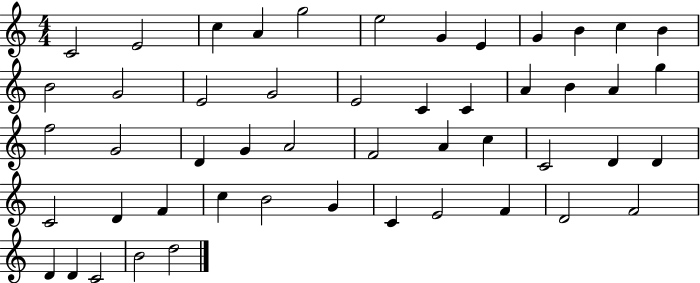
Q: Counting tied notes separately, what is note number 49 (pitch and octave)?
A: B4